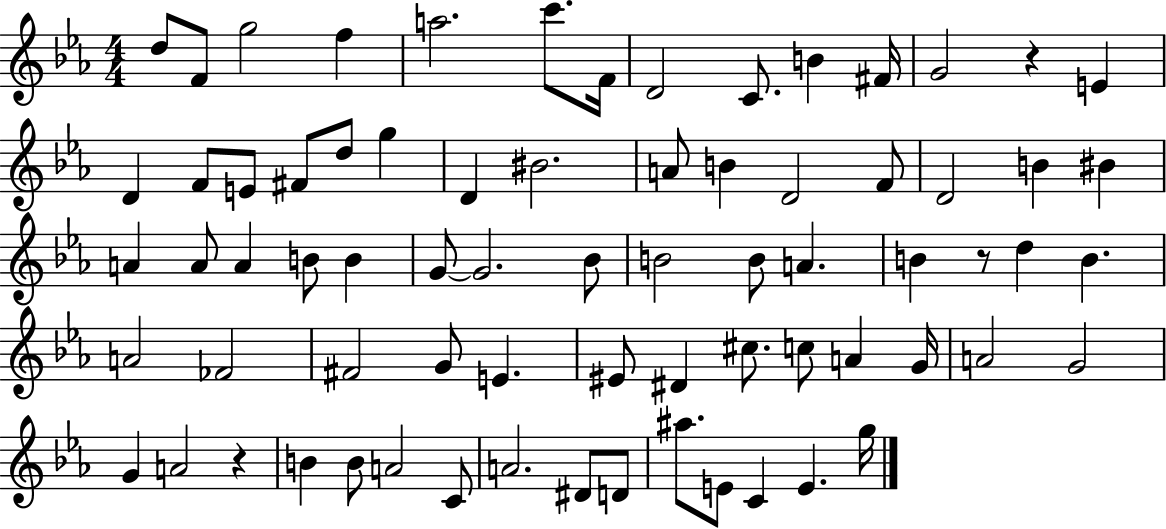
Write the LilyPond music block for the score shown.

{
  \clef treble
  \numericTimeSignature
  \time 4/4
  \key ees \major
  d''8 f'8 g''2 f''4 | a''2. c'''8. f'16 | d'2 c'8. b'4 fis'16 | g'2 r4 e'4 | \break d'4 f'8 e'8 fis'8 d''8 g''4 | d'4 bis'2. | a'8 b'4 d'2 f'8 | d'2 b'4 bis'4 | \break a'4 a'8 a'4 b'8 b'4 | g'8~ g'2. bes'8 | b'2 b'8 a'4. | b'4 r8 d''4 b'4. | \break a'2 fes'2 | fis'2 g'8 e'4. | eis'8 dis'4 cis''8. c''8 a'4 g'16 | a'2 g'2 | \break g'4 a'2 r4 | b'4 b'8 a'2 c'8 | a'2. dis'8 d'8 | ais''8. e'8 c'4 e'4. g''16 | \break \bar "|."
}